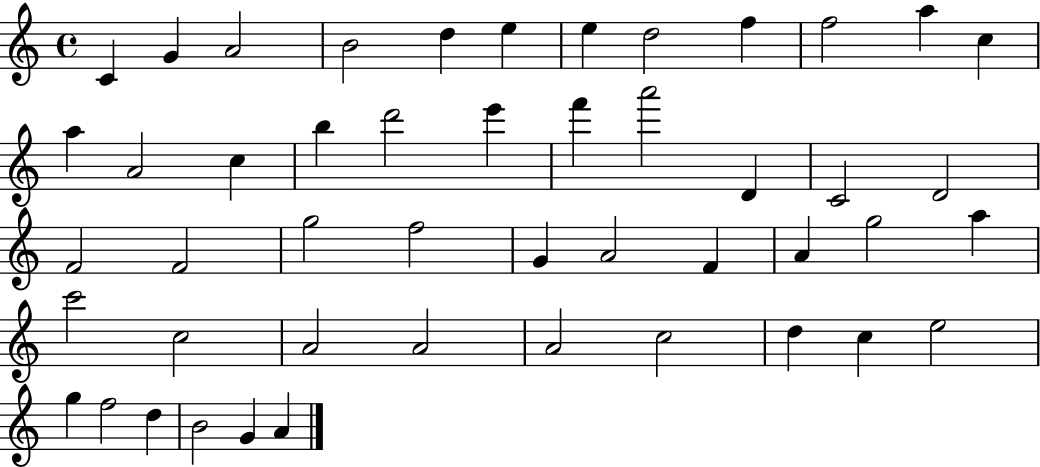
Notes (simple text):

C4/q G4/q A4/h B4/h D5/q E5/q E5/q D5/h F5/q F5/h A5/q C5/q A5/q A4/h C5/q B5/q D6/h E6/q F6/q A6/h D4/q C4/h D4/h F4/h F4/h G5/h F5/h G4/q A4/h F4/q A4/q G5/h A5/q C6/h C5/h A4/h A4/h A4/h C5/h D5/q C5/q E5/h G5/q F5/h D5/q B4/h G4/q A4/q